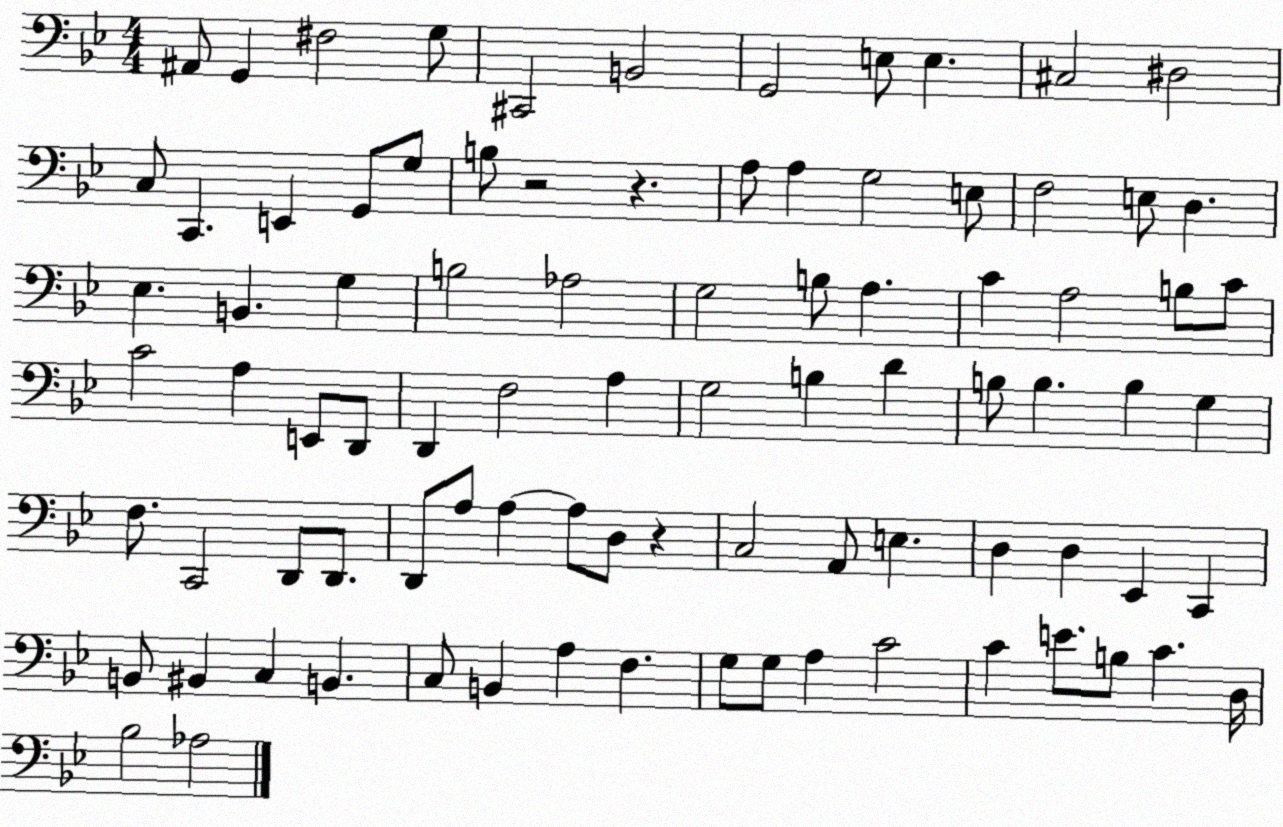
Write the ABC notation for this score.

X:1
T:
M:4/4
L:1/8
K:Bb clef=bass
^A,, G,,2 ^F,4 G, | ^C,,4 =B,,4 | G,,4 =E, =E,3 | ^C,4 ^D,4 |
C, C,,3 =E,,2 G,, G, | =B, z4 z3 | A, A,2 G,4 =E, | F,4 =E, D,3 |
E,3 =B,,3 G,2 | =B,4 _A,4 | G,4 =B, A,3 | C2 A,4 =B, C |
C4 A,2 =E,, D,, | D,,2 F,4 A,2 | G,4 =B,2 D2 | =B, =B,3 =B,2 G,2 |
F,3/2 C,,4 D,, D,,3/2 | D,, A, A,2- A, D, z2 | C,4 A,, =E,3 | D,2 D,2 E,,2 C,,2 |
=B,, ^B,,2 C,2 =B,,3 | C, =B,,2 A,2 F,3 | G, G, A,2 C4 | C2 =E3/2 =B, C3 D,/2 |
B,4 _A,4 |]